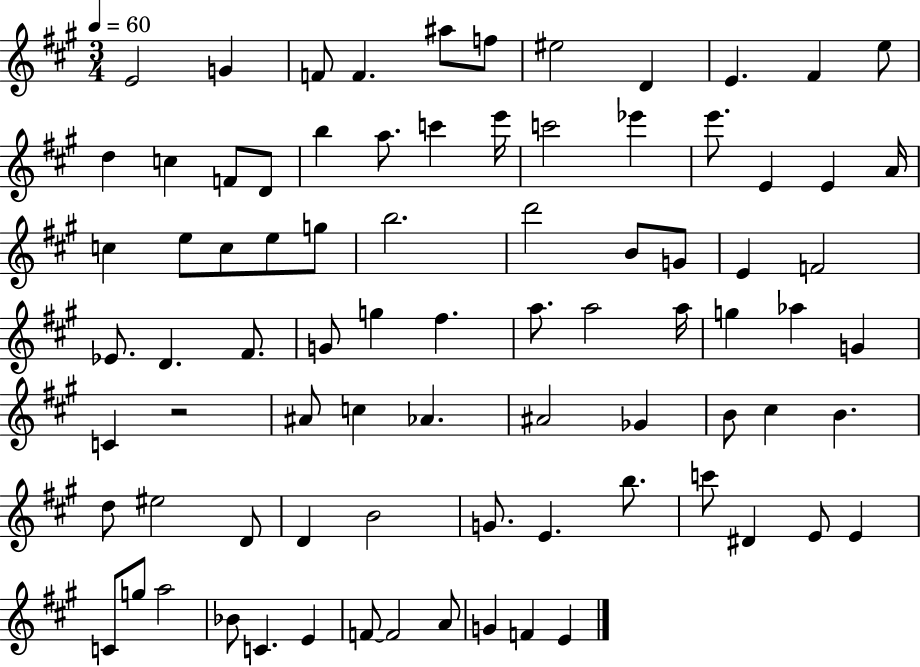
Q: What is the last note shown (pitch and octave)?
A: E4